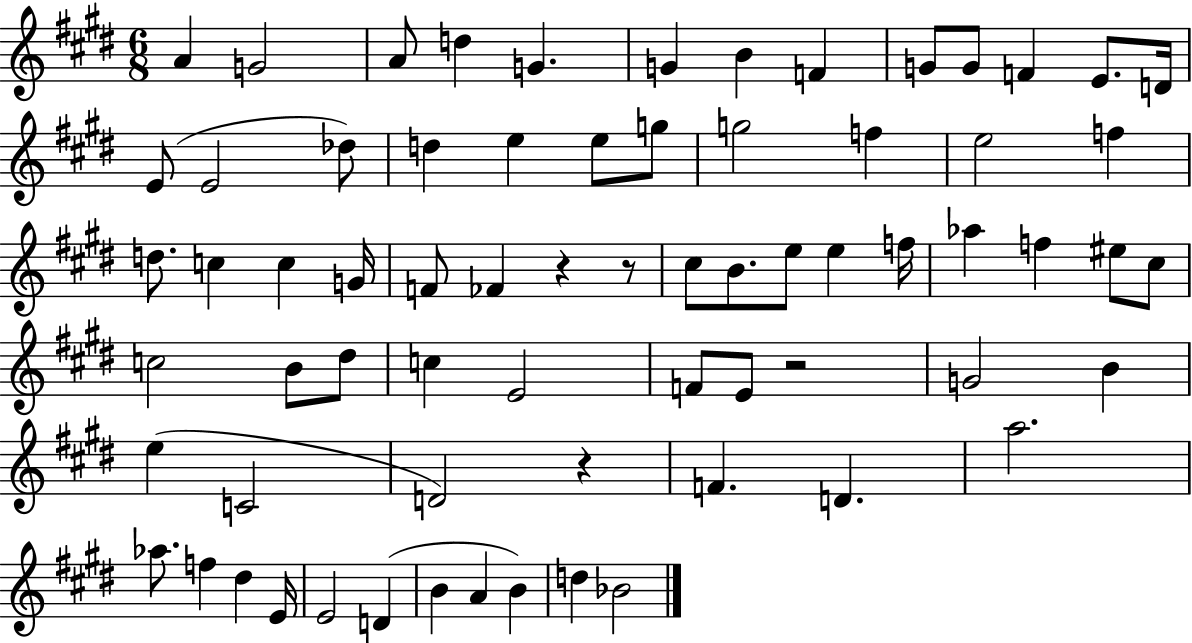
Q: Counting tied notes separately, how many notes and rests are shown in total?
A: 69